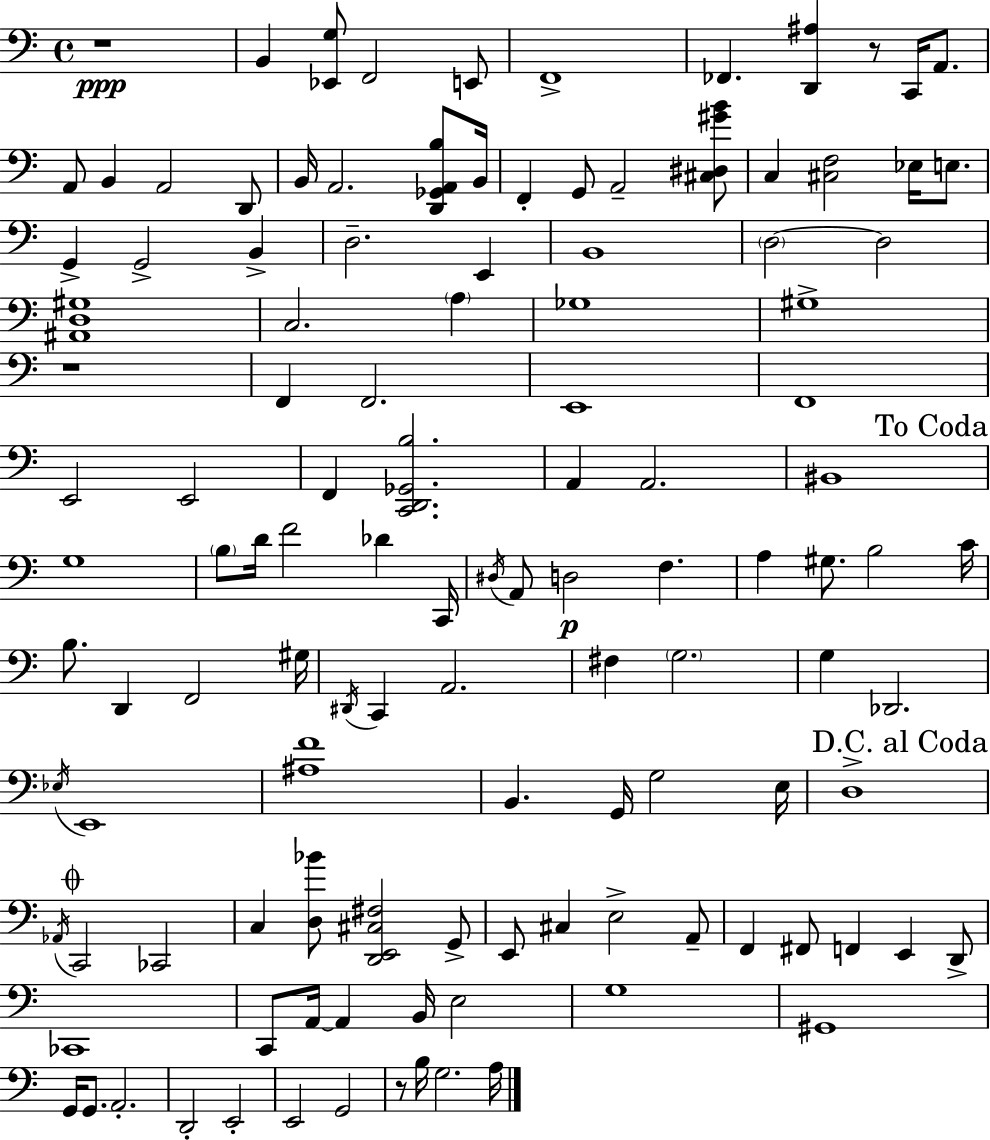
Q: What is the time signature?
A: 4/4